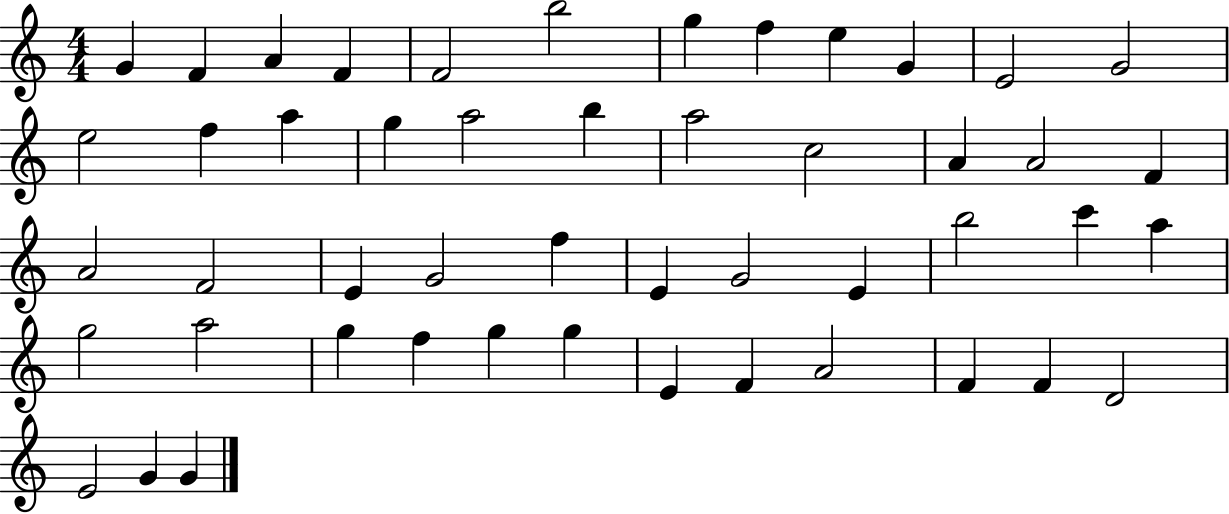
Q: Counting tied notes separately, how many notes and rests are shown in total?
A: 49